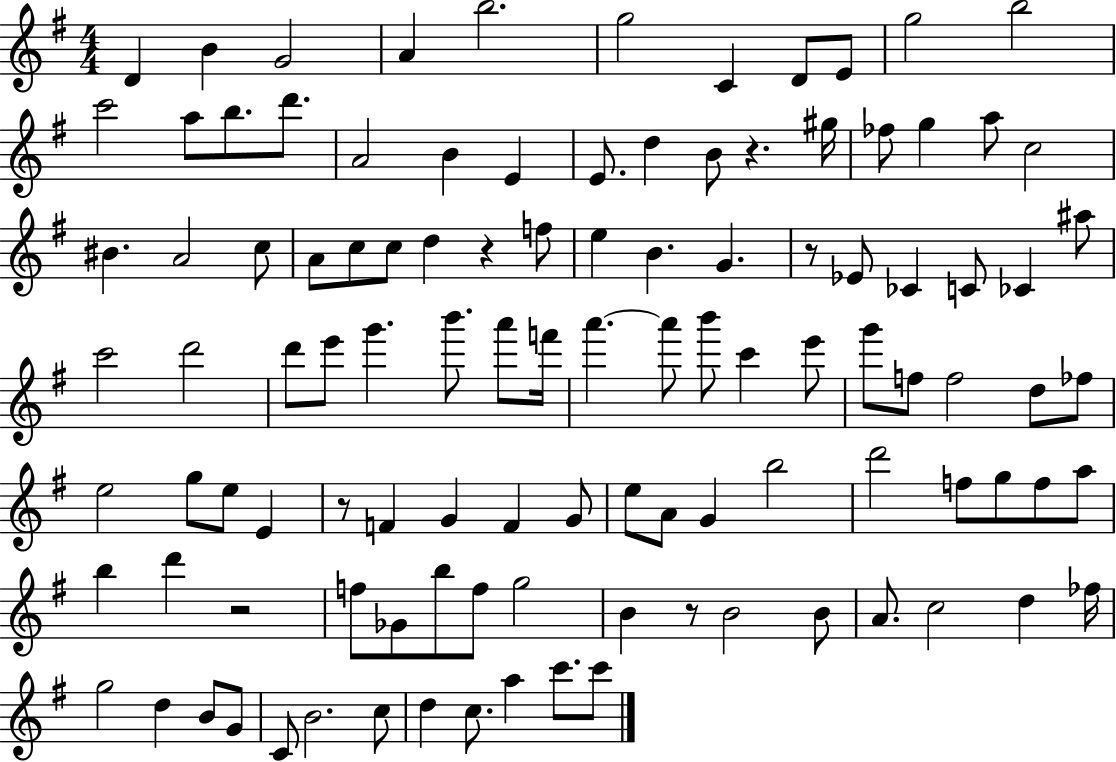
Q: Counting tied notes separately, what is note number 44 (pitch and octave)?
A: D6